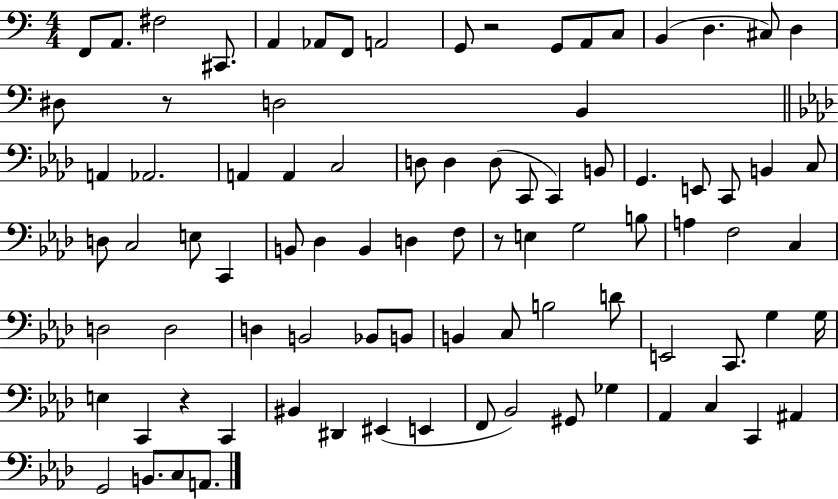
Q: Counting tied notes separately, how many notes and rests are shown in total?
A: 87